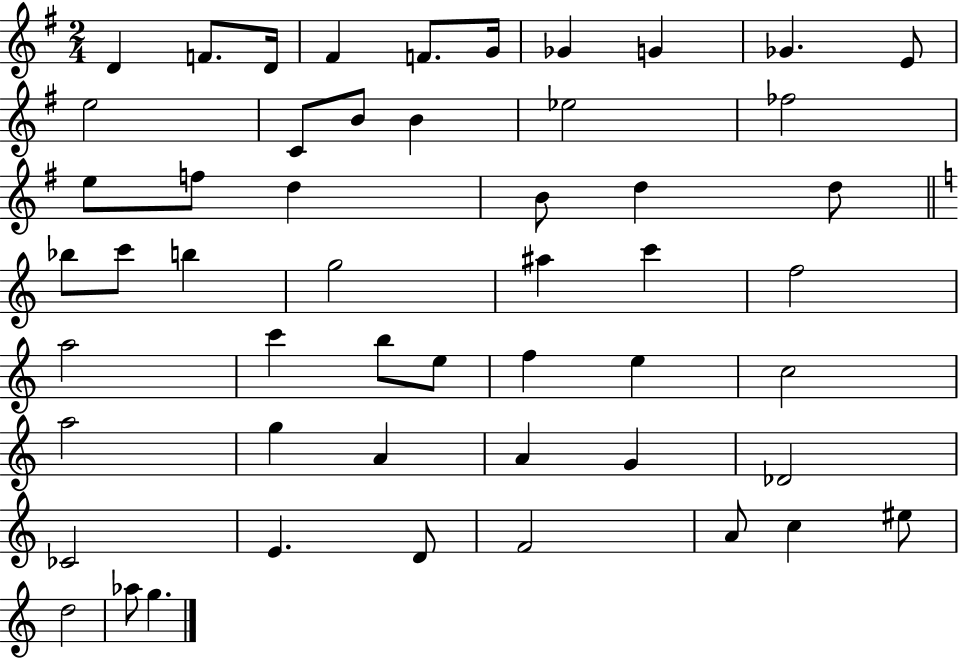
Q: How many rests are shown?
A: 0